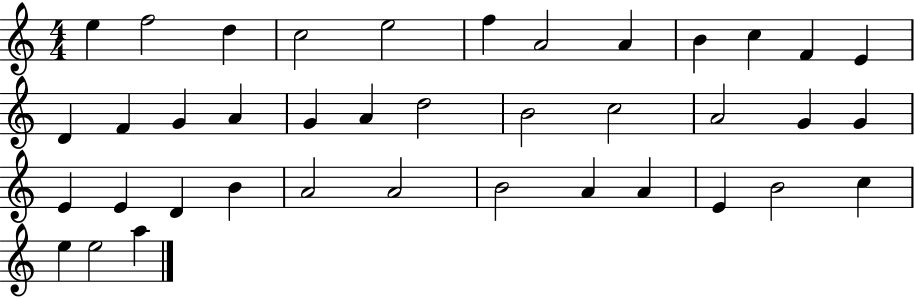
X:1
T:
M:4/4
L:1/8
K:C
e2 f4 d2 | c4 e4 | f2 A4 A2 | B2 c2 F2 E2 |
D2 F2 G2 A2 | G2 A2 d4 | B4 c4 | A4 G2 G2 |
E2 E2 D2 B2 | A4 A4 | B4 A2 A2 | E2 B4 c2 |
e2 e4 a2 |]